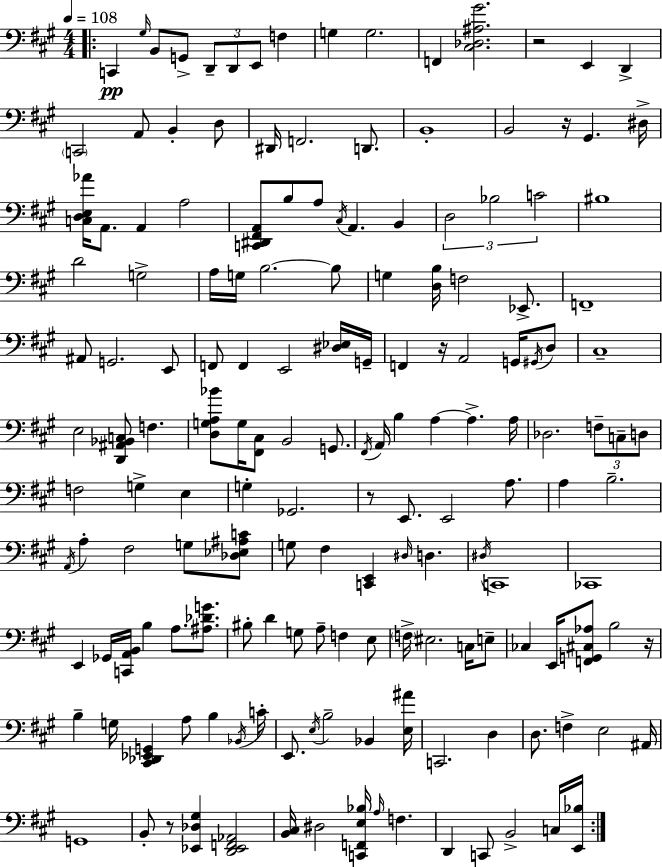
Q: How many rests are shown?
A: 6